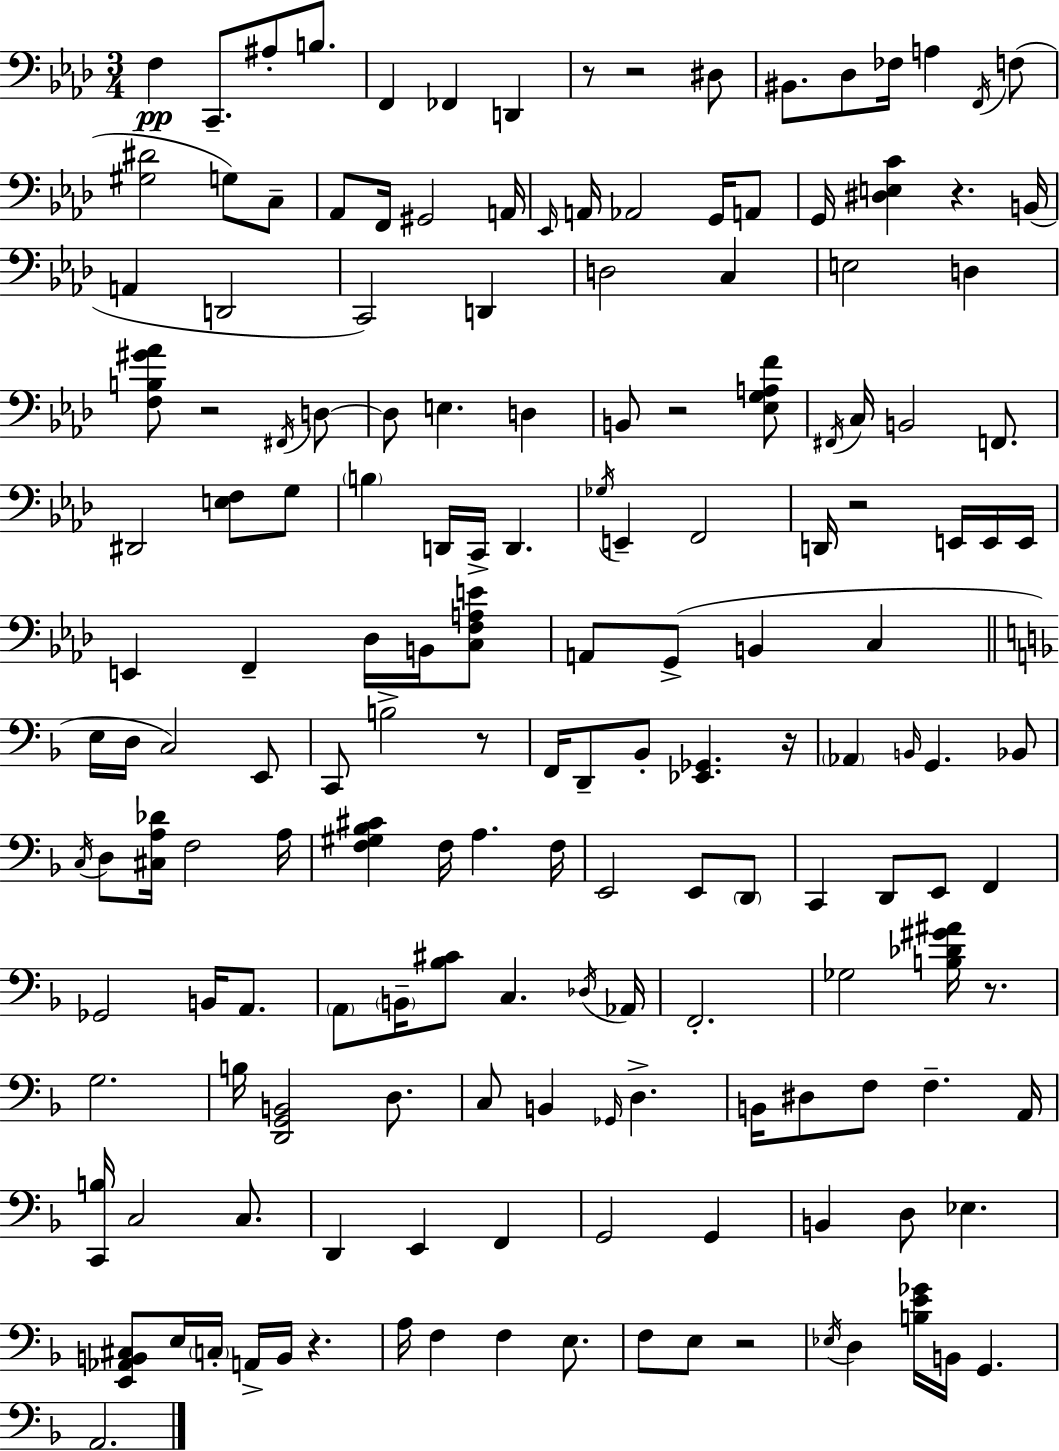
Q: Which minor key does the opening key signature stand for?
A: F minor